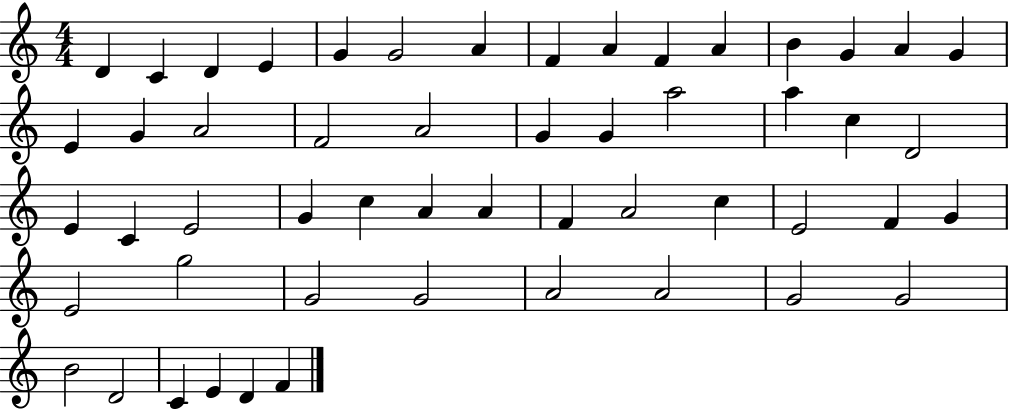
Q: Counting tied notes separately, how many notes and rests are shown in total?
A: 53